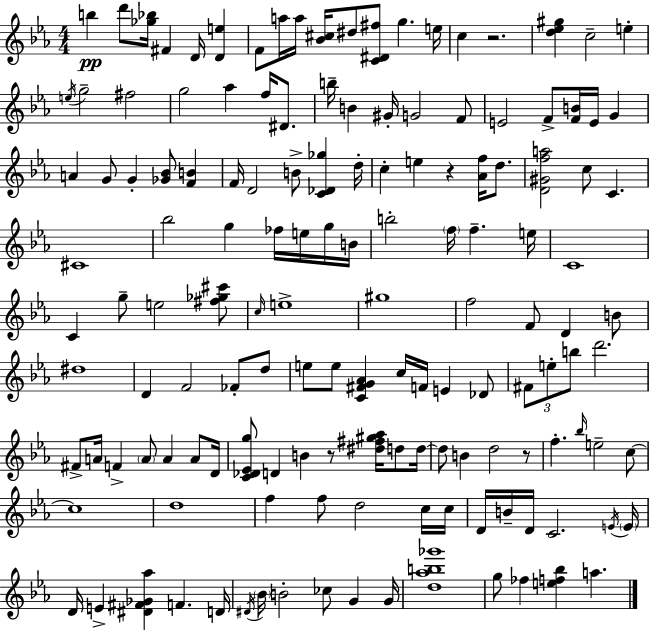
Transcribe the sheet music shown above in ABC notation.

X:1
T:
M:4/4
L:1/8
K:Cm
!pp!=b2 d' [_g_b]/2 ^F2 D/2 [D=e]2 | F =a/2 =a/2 [B^c]/2 ^d [=C^D^f] g3 =e/2 | c2 z6 | [de^g]2 !tenuto!c4 .=e2 |
{/=e/2} !tenuto!g4 ^f4 | g4 a2 f/2 ^D3/2 | !tenuto!=b/2 =B2 .^G/2 =G4 F | =E4 !accent!F [F=B]/2 =E/2 G2 |
=A2 G .G2 [_GB] [F=B]2 | F/2 D4 !accent!=B [C_D_g]2 .=d/2 | .c2 =e2 z2 [Af]/2 d3/2 | [D^Gf=a]4 c C3 |
^C8 | b4 g2 _f/2 =e/2 g/2 =B/2 | .=b4 f/2 !tenuto!f3 =e/2 | C8 |
C2 !tenuto!g =e4 [^f_g^c'] | {c/2} !accent!=e8 | ^g8 | f4 F D2 =B |
^d8 | D2 F4 ._F d | =e =e [C^FGA]2 c/2 =F/2 =E2 _D | (3^F .=e =b d'6 |
!accent!^F =A/2 !accent!=F2 =A =A2 =A D/2 | [C_DEg] =D2 =B2 z [^d^f^ga]/2 =d =d/2- | d =B2 d4 z | .f3 {b/2} !tenuto!=e4 c- |
c8 | d8 | f2 f d4 c/2 c/2 | D/2 !tenuto!=B/2 D/2 C6 {/=E/2} =E/2 |
D/2 !accent!=E2 [^D^F_Ga]2 =F3 =D/2 | {/^D/2} B/2 .=B4 _c G2 G/2 | [da=b_g']8 | g _f2 [=e=fb]2 =a3 |]